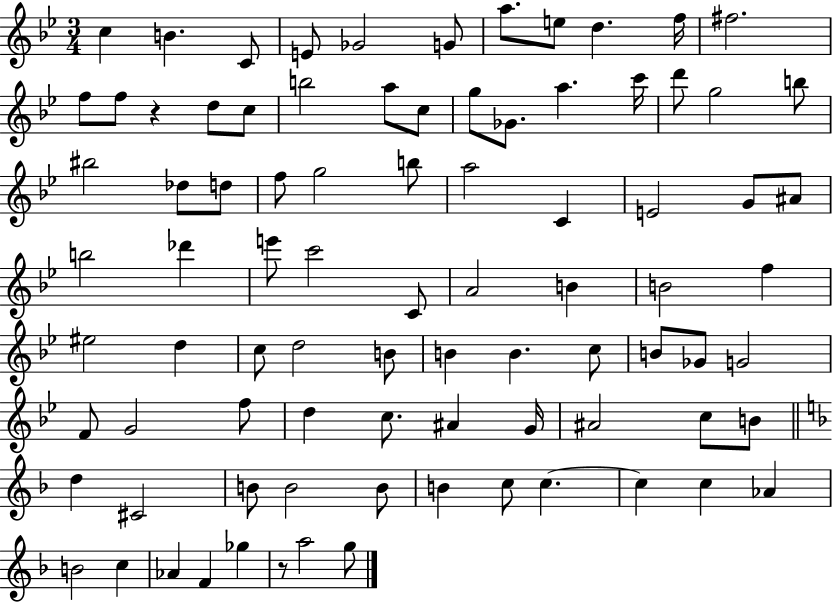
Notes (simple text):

C5/q B4/q. C4/e E4/e Gb4/h G4/e A5/e. E5/e D5/q. F5/s F#5/h. F5/e F5/e R/q D5/e C5/e B5/h A5/e C5/e G5/e Gb4/e. A5/q. C6/s D6/e G5/h B5/e B#5/h Db5/e D5/e F5/e G5/h B5/e A5/h C4/q E4/h G4/e A#4/e B5/h Db6/q E6/e C6/h C4/e A4/h B4/q B4/h F5/q E#5/h D5/q C5/e D5/h B4/e B4/q B4/q. C5/e B4/e Gb4/e G4/h F4/e G4/h F5/e D5/q C5/e. A#4/q G4/s A#4/h C5/e B4/e D5/q C#4/h B4/e B4/h B4/e B4/q C5/e C5/q. C5/q C5/q Ab4/q B4/h C5/q Ab4/q F4/q Gb5/q R/e A5/h G5/e